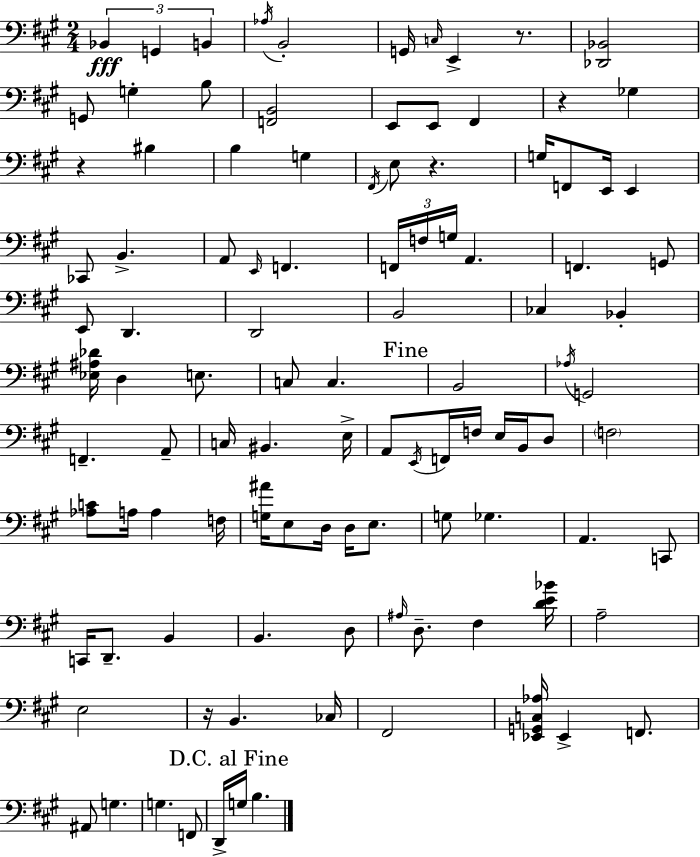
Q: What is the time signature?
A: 2/4